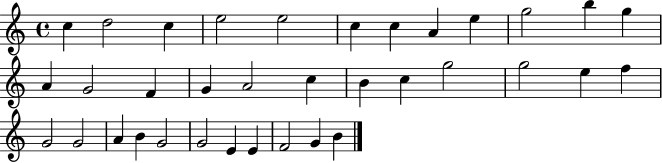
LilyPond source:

{
  \clef treble
  \time 4/4
  \defaultTimeSignature
  \key c \major
  c''4 d''2 c''4 | e''2 e''2 | c''4 c''4 a'4 e''4 | g''2 b''4 g''4 | \break a'4 g'2 f'4 | g'4 a'2 c''4 | b'4 c''4 g''2 | g''2 e''4 f''4 | \break g'2 g'2 | a'4 b'4 g'2 | g'2 e'4 e'4 | f'2 g'4 b'4 | \break \bar "|."
}